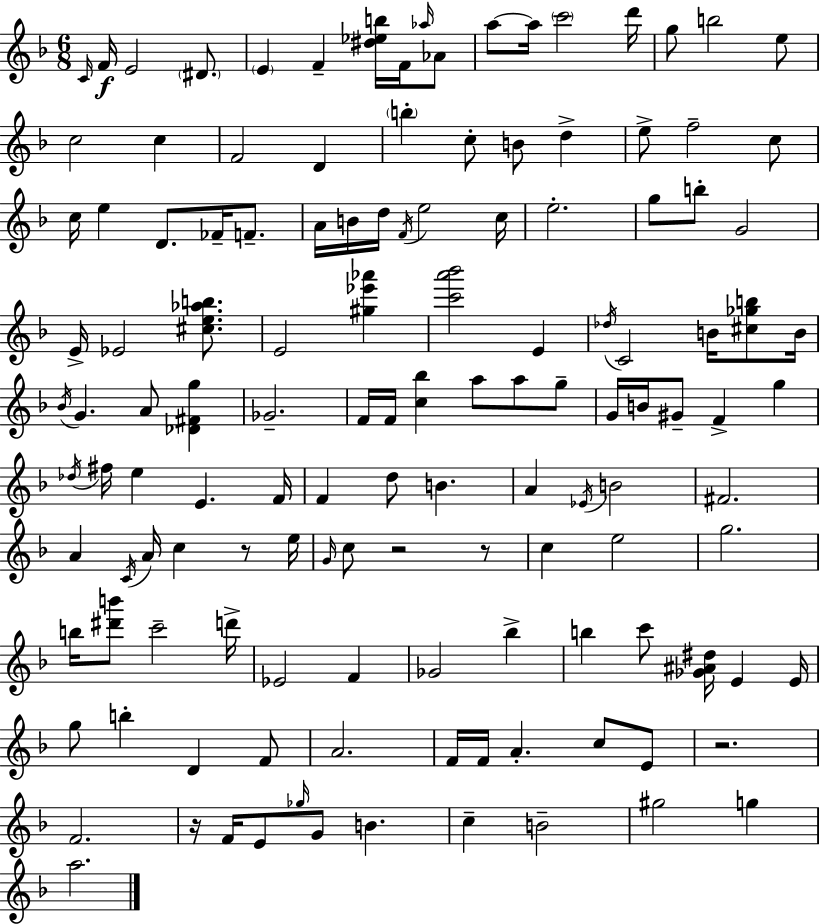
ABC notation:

X:1
T:
M:6/8
L:1/8
K:F
{C/2} !f!F/2 E4 ^D3/2 | E2 !tenuto!F2 [^d_e=b]/2 F/2 {_a/2} _A | a- a/2 c'4 d'/2 | g =b4 e |
c4 c2 | F4 D2 | .=b2 .c =B !accent!d2 | !accent!e !tenuto!f4 c |
c/2 e2 D3/2 !tenuto!_F/2 !tenuto!=F3/2 | A/2 =B/2 d/2 {/F/2} e4 c/2 | .e6 | g .=b G4 |
!accent!E/2 _E4 [^c=e_a=b]3/2 | E4 [^g_e'_a']2 | [c'a'b']4 E2 | {/_d/2} C4 =B/2 [^c_g=b] =B/2 |
{/B/2} G3 A [_D^Fg]2 | !tenuto!_G6 | F/2 F/2 [cb]2 a a !tenuto!g | G/2 =B/2 !tenuto!^G !accent!F2 =g2 |
{/_d/2} ^f/2 e2 E3 =F/2 | F2 d =B3 | A2 {/_E/2} =B4 | ^F6 |
A2 {/C/2} A/2 c2 z e/2 | {G/2} c z4 z | c2 e4 | g6 |
=b/2 [^d'=b'] !tenuto!c'4 !accent!=d'/2 | _E4 F2 | _G4 !accent!b2 | =b2 c' [_G^A^d]/2 E2 E/2 |
g .=b2 D2 F | A6 | F/2 F/2 .A3 c E | z6 |
F6 | z/2 F/2 E {_g/2} =G =B3 | !tenuto!c2 !tenuto!=B4 | ^g4 =g2 |
a6 |]